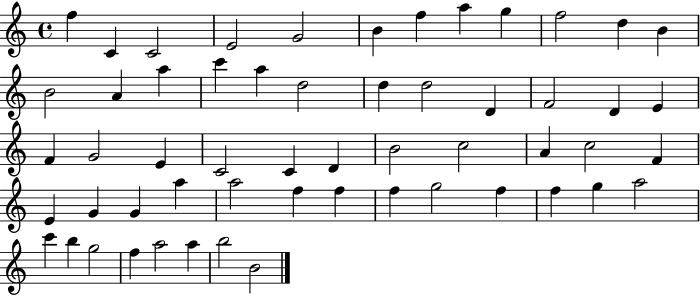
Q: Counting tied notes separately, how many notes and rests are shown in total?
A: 56